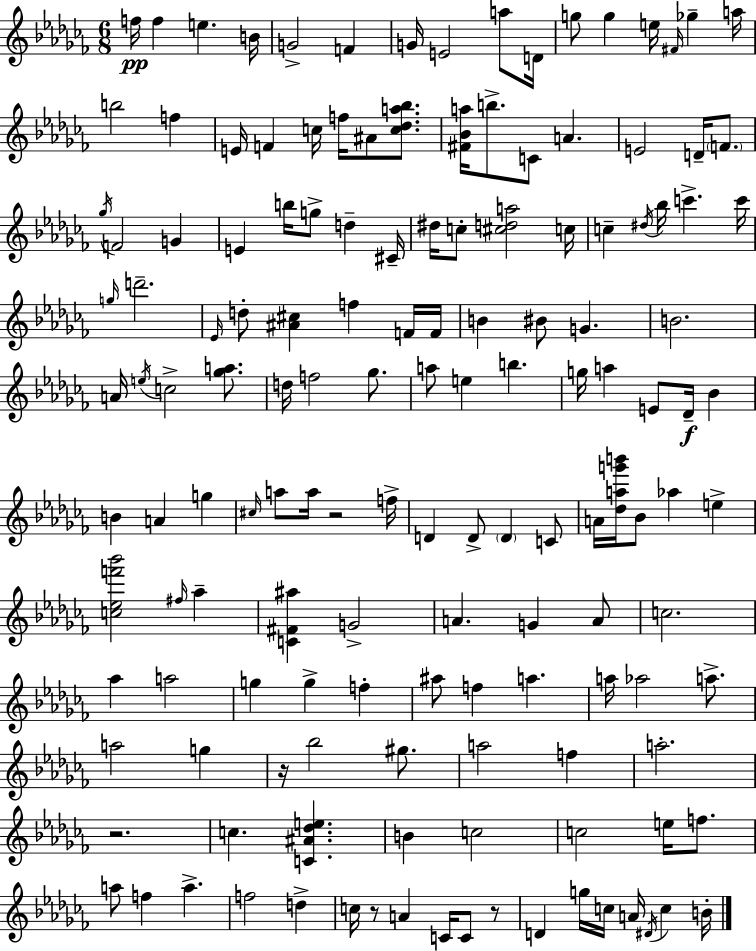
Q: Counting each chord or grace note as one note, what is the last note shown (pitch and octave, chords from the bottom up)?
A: B4